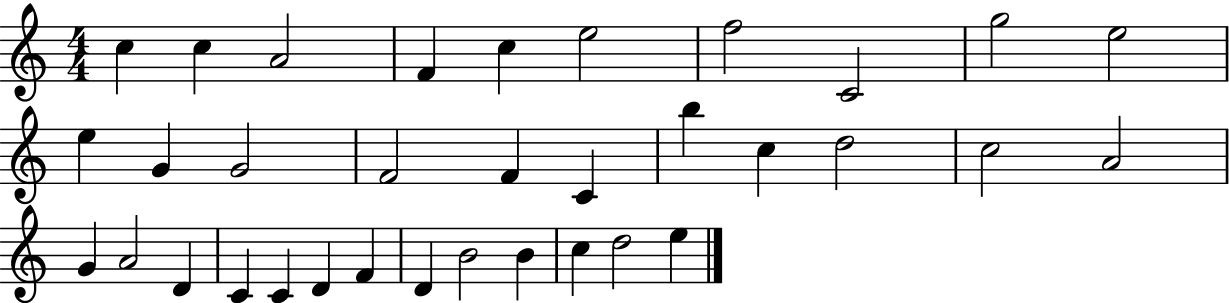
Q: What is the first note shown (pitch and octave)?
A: C5